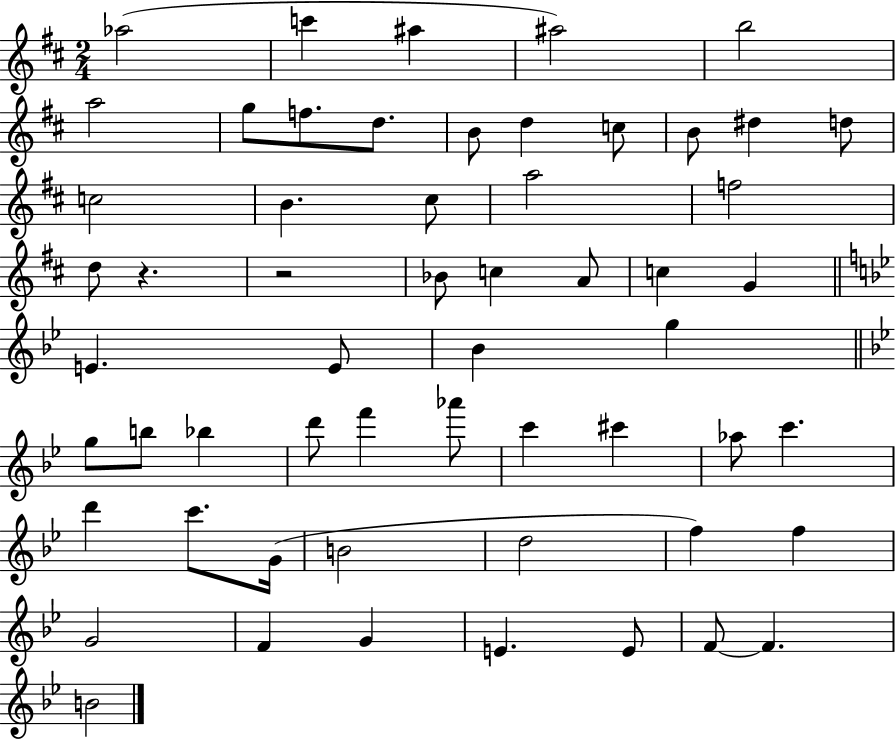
{
  \clef treble
  \numericTimeSignature
  \time 2/4
  \key d \major
  aes''2( | c'''4 ais''4 | ais''2) | b''2 | \break a''2 | g''8 f''8. d''8. | b'8 d''4 c''8 | b'8 dis''4 d''8 | \break c''2 | b'4. cis''8 | a''2 | f''2 | \break d''8 r4. | r2 | bes'8 c''4 a'8 | c''4 g'4 | \break \bar "||" \break \key bes \major e'4. e'8 | bes'4 g''4 | \bar "||" \break \key g \minor g''8 b''8 bes''4 | d'''8 f'''4 aes'''8 | c'''4 cis'''4 | aes''8 c'''4. | \break d'''4 c'''8. g'16( | b'2 | d''2 | f''4) f''4 | \break g'2 | f'4 g'4 | e'4. e'8 | f'8~ f'4. | \break b'2 | \bar "|."
}